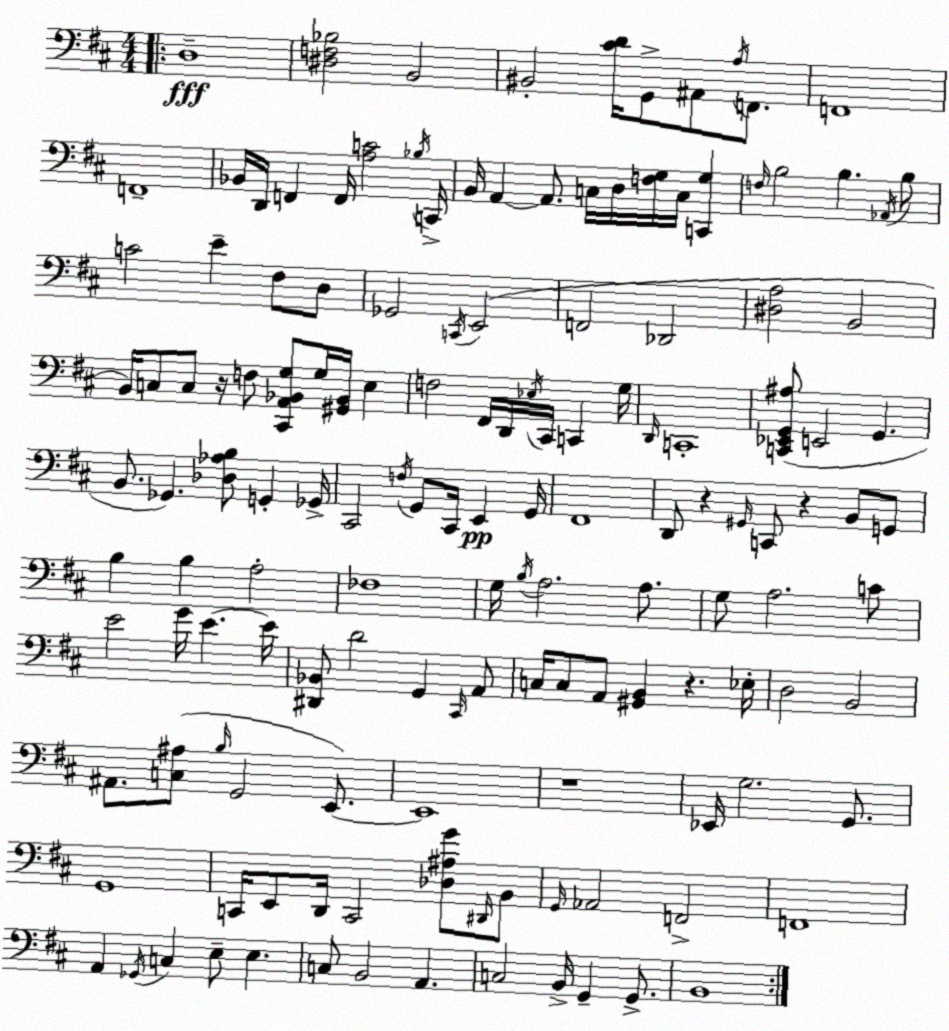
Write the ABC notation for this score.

X:1
T:
M:4/4
L:1/8
K:D clef=bass
|: !fff!!tenuto!D,8 | [^D,=F,_B,]4 =B,,4 | .^B,,4 [CD]/2 !accent!G,, ^A,, {/=A,/2} =F,,3/2 | =F,,8 |
!tenuto!=F,,8 | _B,,/2 D,,/2 =F,,2 =F,,/2 [A,=C]4 {/_B,/2} !accent!=C,,/2 | B,,/2 A,,2- A,,3/2 =C,/2 D,/2 [=F,G,]/2 =C,/2 [=C,,G,]2 | {=F,/2} B,4 B,3 {/_A,,/2} B, |
=C4 !tenuto!E2 F, D, | _G,,4 {/=C,,/2} (E,,4 | =F,,4 _D,,4 | [^D,A,]4 B,,4 |
B,,/2) =C, =C, z/2 =F, [^C,,A,,_B,,G,] G,/2 [^G,,_B,,]/2 E,2 | =F,4 ^F,,/2 D,,/2 {/_E,/2} C,,/2 =C,,2 G,/2 | {D,,/2} .=C,,8 | ([=C,,_E,,G,,^A,] =E,,4 G,,3 |
B,,3/2 _G,,3) [_D,_A,B,] .=G,,2 !accent!_G,,/2 | C,,4 {/=F,/2} G,, C,,/2 !pp!E,,2 G,,/2 | F,,8 | D,, z2 {^G,,/2} =C,, z2 B,, =G,, |
B,2 B,2 .A,4 | _F,8 | G,/2 {/B,/2} A,6 A,3/2 | G, A,6 =C |
E4 G/2 E3- E/2 | [^D,,_B,,] =D4 G,,2 {C,,/2} A,, | =C,/2 =C, A,, [^G,,B,,]2 z3 ._E,/2 | D,4 B,,4 |
^A,,3/2 ([=C,^A,] {B,/2} G,,4 E,,3/2-) | E,,8 | z8 | _E,,/2 G,6 G,,3/2 |
G,,8 | =C,,/2 E,, D,,/2 =C,,4 [_D,^A,G] {^D,,/2} B,, | {G,,/2} _A,,4 !accent!=F,,4 | =F,,8 |
A,,2 {/_G,,/2} =C,2 !tenuto!E, E,3 | =C, B,,4 A,,3 | =C,4 !accent!B,,/2 !tenuto!G,,2 !accent!G,,3/2 | B,,8 :|